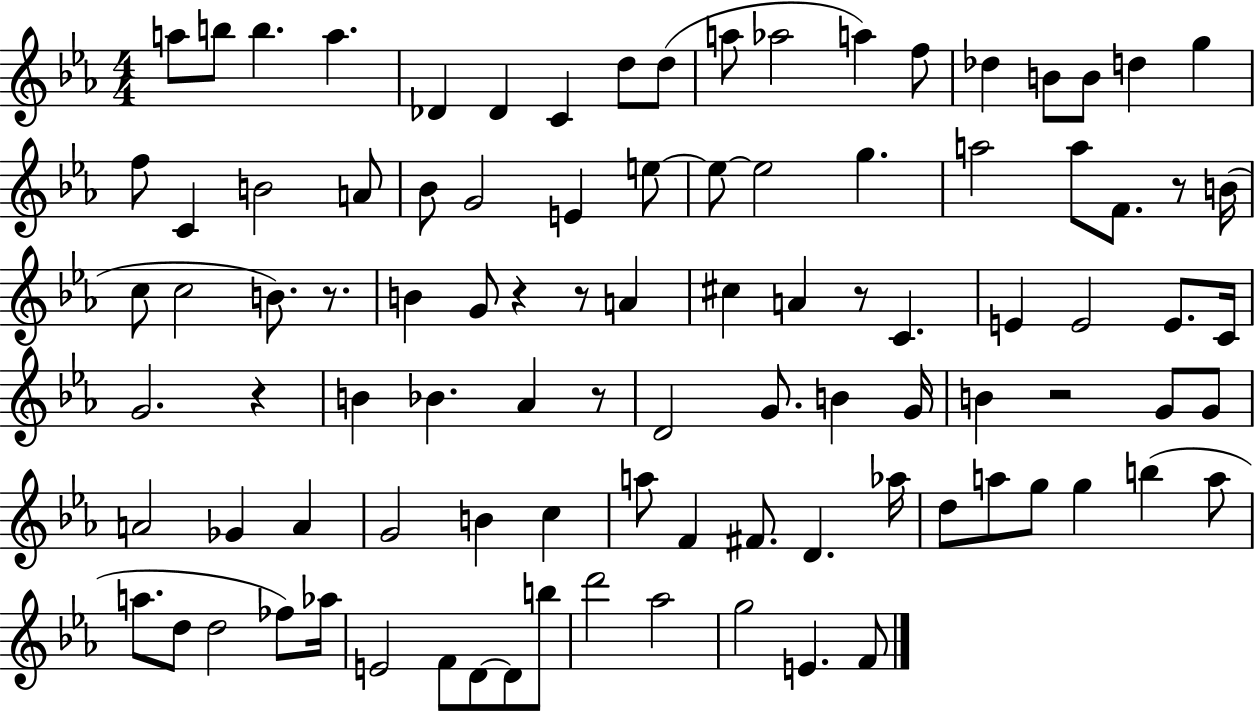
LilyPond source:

{
  \clef treble
  \numericTimeSignature
  \time 4/4
  \key ees \major
  a''8 b''8 b''4. a''4. | des'4 des'4 c'4 d''8 d''8( | a''8 aes''2 a''4) f''8 | des''4 b'8 b'8 d''4 g''4 | \break f''8 c'4 b'2 a'8 | bes'8 g'2 e'4 e''8~ | e''8~ e''2 g''4. | a''2 a''8 f'8. r8 b'16( | \break c''8 c''2 b'8.) r8. | b'4 g'8 r4 r8 a'4 | cis''4 a'4 r8 c'4. | e'4 e'2 e'8. c'16 | \break g'2. r4 | b'4 bes'4. aes'4 r8 | d'2 g'8. b'4 g'16 | b'4 r2 g'8 g'8 | \break a'2 ges'4 a'4 | g'2 b'4 c''4 | a''8 f'4 fis'8. d'4. aes''16 | d''8 a''8 g''8 g''4 b''4( a''8 | \break a''8. d''8 d''2 fes''8) aes''16 | e'2 f'8 d'8~ d'8 b''8 | d'''2 aes''2 | g''2 e'4. f'8 | \break \bar "|."
}